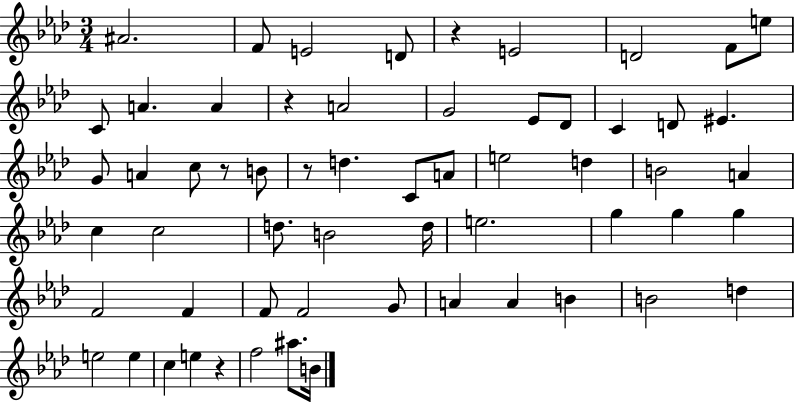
{
  \clef treble
  \numericTimeSignature
  \time 3/4
  \key aes \major
  ais'2. | f'8 e'2 d'8 | r4 e'2 | d'2 f'8 e''8 | \break c'8 a'4. a'4 | r4 a'2 | g'2 ees'8 des'8 | c'4 d'8 eis'4. | \break g'8 a'4 c''8 r8 b'8 | r8 d''4. c'8 a'8 | e''2 d''4 | b'2 a'4 | \break c''4 c''2 | d''8. b'2 d''16 | e''2. | g''4 g''4 g''4 | \break f'2 f'4 | f'8 f'2 g'8 | a'4 a'4 b'4 | b'2 d''4 | \break e''2 e''4 | c''4 e''4 r4 | f''2 ais''8. b'16 | \bar "|."
}